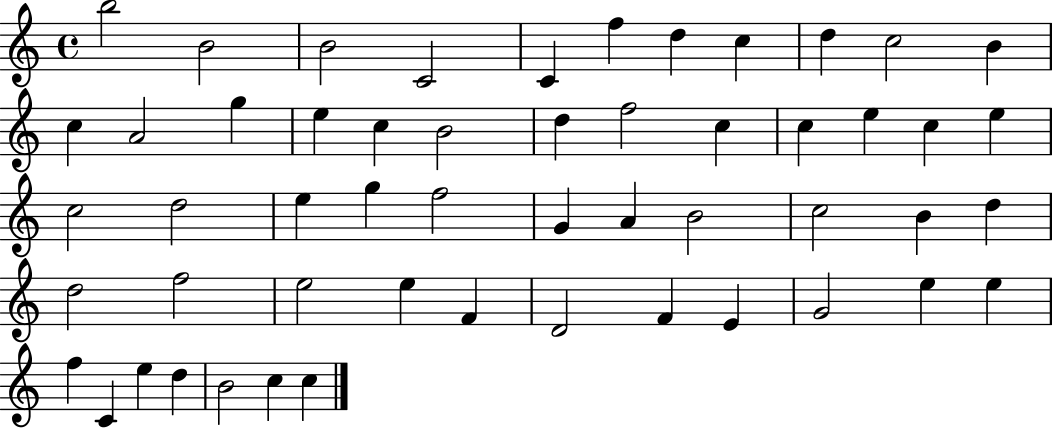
X:1
T:
M:C
L:1/8
K:C
b4 B4 | B4 C4 | C2 f2 d2 c2 | d2 c4 B2 |
c2 A4 g2 | e2 c2 B4 | d2 f4 c2 | c2 e2 c2 e2 |
c4 d4 | e2 g2 f4 | G2 A2 B4 | c4 B2 d2 |
d4 f4 | e4 e2 F2 | D4 F2 E2 | G4 e2 e2 |
f2 C2 e2 d2 | B4 c2 c2 |]